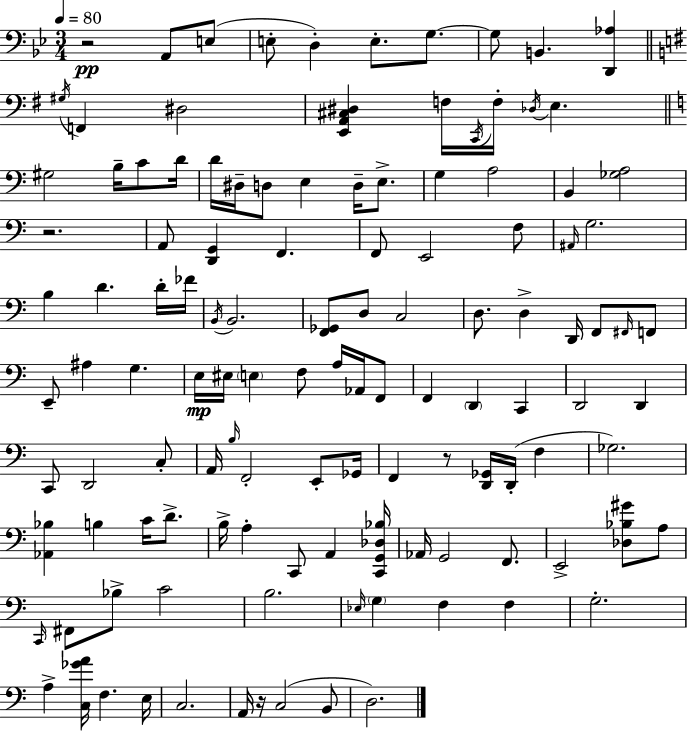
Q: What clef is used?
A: bass